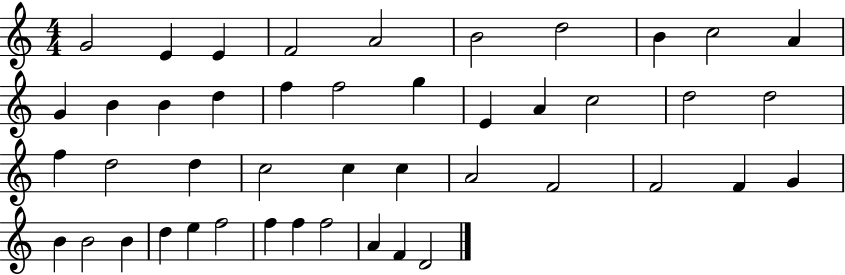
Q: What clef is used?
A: treble